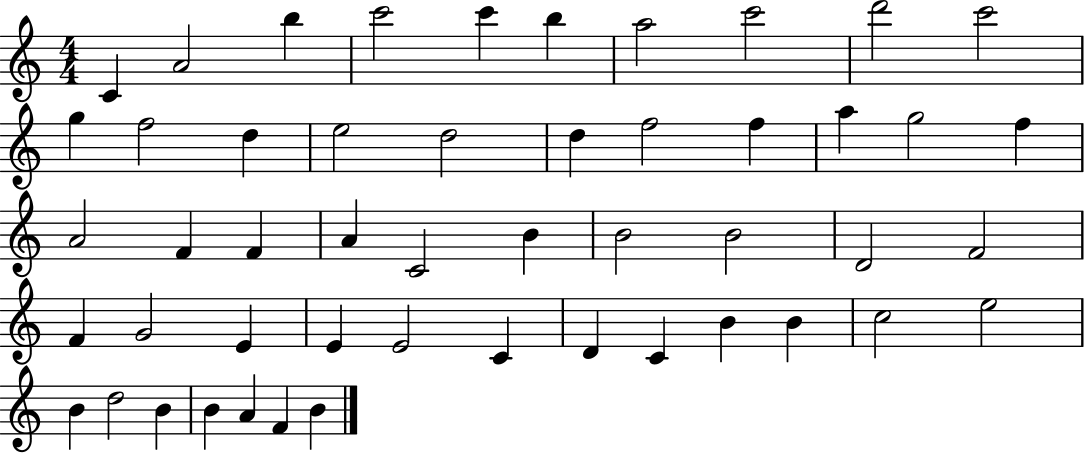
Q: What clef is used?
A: treble